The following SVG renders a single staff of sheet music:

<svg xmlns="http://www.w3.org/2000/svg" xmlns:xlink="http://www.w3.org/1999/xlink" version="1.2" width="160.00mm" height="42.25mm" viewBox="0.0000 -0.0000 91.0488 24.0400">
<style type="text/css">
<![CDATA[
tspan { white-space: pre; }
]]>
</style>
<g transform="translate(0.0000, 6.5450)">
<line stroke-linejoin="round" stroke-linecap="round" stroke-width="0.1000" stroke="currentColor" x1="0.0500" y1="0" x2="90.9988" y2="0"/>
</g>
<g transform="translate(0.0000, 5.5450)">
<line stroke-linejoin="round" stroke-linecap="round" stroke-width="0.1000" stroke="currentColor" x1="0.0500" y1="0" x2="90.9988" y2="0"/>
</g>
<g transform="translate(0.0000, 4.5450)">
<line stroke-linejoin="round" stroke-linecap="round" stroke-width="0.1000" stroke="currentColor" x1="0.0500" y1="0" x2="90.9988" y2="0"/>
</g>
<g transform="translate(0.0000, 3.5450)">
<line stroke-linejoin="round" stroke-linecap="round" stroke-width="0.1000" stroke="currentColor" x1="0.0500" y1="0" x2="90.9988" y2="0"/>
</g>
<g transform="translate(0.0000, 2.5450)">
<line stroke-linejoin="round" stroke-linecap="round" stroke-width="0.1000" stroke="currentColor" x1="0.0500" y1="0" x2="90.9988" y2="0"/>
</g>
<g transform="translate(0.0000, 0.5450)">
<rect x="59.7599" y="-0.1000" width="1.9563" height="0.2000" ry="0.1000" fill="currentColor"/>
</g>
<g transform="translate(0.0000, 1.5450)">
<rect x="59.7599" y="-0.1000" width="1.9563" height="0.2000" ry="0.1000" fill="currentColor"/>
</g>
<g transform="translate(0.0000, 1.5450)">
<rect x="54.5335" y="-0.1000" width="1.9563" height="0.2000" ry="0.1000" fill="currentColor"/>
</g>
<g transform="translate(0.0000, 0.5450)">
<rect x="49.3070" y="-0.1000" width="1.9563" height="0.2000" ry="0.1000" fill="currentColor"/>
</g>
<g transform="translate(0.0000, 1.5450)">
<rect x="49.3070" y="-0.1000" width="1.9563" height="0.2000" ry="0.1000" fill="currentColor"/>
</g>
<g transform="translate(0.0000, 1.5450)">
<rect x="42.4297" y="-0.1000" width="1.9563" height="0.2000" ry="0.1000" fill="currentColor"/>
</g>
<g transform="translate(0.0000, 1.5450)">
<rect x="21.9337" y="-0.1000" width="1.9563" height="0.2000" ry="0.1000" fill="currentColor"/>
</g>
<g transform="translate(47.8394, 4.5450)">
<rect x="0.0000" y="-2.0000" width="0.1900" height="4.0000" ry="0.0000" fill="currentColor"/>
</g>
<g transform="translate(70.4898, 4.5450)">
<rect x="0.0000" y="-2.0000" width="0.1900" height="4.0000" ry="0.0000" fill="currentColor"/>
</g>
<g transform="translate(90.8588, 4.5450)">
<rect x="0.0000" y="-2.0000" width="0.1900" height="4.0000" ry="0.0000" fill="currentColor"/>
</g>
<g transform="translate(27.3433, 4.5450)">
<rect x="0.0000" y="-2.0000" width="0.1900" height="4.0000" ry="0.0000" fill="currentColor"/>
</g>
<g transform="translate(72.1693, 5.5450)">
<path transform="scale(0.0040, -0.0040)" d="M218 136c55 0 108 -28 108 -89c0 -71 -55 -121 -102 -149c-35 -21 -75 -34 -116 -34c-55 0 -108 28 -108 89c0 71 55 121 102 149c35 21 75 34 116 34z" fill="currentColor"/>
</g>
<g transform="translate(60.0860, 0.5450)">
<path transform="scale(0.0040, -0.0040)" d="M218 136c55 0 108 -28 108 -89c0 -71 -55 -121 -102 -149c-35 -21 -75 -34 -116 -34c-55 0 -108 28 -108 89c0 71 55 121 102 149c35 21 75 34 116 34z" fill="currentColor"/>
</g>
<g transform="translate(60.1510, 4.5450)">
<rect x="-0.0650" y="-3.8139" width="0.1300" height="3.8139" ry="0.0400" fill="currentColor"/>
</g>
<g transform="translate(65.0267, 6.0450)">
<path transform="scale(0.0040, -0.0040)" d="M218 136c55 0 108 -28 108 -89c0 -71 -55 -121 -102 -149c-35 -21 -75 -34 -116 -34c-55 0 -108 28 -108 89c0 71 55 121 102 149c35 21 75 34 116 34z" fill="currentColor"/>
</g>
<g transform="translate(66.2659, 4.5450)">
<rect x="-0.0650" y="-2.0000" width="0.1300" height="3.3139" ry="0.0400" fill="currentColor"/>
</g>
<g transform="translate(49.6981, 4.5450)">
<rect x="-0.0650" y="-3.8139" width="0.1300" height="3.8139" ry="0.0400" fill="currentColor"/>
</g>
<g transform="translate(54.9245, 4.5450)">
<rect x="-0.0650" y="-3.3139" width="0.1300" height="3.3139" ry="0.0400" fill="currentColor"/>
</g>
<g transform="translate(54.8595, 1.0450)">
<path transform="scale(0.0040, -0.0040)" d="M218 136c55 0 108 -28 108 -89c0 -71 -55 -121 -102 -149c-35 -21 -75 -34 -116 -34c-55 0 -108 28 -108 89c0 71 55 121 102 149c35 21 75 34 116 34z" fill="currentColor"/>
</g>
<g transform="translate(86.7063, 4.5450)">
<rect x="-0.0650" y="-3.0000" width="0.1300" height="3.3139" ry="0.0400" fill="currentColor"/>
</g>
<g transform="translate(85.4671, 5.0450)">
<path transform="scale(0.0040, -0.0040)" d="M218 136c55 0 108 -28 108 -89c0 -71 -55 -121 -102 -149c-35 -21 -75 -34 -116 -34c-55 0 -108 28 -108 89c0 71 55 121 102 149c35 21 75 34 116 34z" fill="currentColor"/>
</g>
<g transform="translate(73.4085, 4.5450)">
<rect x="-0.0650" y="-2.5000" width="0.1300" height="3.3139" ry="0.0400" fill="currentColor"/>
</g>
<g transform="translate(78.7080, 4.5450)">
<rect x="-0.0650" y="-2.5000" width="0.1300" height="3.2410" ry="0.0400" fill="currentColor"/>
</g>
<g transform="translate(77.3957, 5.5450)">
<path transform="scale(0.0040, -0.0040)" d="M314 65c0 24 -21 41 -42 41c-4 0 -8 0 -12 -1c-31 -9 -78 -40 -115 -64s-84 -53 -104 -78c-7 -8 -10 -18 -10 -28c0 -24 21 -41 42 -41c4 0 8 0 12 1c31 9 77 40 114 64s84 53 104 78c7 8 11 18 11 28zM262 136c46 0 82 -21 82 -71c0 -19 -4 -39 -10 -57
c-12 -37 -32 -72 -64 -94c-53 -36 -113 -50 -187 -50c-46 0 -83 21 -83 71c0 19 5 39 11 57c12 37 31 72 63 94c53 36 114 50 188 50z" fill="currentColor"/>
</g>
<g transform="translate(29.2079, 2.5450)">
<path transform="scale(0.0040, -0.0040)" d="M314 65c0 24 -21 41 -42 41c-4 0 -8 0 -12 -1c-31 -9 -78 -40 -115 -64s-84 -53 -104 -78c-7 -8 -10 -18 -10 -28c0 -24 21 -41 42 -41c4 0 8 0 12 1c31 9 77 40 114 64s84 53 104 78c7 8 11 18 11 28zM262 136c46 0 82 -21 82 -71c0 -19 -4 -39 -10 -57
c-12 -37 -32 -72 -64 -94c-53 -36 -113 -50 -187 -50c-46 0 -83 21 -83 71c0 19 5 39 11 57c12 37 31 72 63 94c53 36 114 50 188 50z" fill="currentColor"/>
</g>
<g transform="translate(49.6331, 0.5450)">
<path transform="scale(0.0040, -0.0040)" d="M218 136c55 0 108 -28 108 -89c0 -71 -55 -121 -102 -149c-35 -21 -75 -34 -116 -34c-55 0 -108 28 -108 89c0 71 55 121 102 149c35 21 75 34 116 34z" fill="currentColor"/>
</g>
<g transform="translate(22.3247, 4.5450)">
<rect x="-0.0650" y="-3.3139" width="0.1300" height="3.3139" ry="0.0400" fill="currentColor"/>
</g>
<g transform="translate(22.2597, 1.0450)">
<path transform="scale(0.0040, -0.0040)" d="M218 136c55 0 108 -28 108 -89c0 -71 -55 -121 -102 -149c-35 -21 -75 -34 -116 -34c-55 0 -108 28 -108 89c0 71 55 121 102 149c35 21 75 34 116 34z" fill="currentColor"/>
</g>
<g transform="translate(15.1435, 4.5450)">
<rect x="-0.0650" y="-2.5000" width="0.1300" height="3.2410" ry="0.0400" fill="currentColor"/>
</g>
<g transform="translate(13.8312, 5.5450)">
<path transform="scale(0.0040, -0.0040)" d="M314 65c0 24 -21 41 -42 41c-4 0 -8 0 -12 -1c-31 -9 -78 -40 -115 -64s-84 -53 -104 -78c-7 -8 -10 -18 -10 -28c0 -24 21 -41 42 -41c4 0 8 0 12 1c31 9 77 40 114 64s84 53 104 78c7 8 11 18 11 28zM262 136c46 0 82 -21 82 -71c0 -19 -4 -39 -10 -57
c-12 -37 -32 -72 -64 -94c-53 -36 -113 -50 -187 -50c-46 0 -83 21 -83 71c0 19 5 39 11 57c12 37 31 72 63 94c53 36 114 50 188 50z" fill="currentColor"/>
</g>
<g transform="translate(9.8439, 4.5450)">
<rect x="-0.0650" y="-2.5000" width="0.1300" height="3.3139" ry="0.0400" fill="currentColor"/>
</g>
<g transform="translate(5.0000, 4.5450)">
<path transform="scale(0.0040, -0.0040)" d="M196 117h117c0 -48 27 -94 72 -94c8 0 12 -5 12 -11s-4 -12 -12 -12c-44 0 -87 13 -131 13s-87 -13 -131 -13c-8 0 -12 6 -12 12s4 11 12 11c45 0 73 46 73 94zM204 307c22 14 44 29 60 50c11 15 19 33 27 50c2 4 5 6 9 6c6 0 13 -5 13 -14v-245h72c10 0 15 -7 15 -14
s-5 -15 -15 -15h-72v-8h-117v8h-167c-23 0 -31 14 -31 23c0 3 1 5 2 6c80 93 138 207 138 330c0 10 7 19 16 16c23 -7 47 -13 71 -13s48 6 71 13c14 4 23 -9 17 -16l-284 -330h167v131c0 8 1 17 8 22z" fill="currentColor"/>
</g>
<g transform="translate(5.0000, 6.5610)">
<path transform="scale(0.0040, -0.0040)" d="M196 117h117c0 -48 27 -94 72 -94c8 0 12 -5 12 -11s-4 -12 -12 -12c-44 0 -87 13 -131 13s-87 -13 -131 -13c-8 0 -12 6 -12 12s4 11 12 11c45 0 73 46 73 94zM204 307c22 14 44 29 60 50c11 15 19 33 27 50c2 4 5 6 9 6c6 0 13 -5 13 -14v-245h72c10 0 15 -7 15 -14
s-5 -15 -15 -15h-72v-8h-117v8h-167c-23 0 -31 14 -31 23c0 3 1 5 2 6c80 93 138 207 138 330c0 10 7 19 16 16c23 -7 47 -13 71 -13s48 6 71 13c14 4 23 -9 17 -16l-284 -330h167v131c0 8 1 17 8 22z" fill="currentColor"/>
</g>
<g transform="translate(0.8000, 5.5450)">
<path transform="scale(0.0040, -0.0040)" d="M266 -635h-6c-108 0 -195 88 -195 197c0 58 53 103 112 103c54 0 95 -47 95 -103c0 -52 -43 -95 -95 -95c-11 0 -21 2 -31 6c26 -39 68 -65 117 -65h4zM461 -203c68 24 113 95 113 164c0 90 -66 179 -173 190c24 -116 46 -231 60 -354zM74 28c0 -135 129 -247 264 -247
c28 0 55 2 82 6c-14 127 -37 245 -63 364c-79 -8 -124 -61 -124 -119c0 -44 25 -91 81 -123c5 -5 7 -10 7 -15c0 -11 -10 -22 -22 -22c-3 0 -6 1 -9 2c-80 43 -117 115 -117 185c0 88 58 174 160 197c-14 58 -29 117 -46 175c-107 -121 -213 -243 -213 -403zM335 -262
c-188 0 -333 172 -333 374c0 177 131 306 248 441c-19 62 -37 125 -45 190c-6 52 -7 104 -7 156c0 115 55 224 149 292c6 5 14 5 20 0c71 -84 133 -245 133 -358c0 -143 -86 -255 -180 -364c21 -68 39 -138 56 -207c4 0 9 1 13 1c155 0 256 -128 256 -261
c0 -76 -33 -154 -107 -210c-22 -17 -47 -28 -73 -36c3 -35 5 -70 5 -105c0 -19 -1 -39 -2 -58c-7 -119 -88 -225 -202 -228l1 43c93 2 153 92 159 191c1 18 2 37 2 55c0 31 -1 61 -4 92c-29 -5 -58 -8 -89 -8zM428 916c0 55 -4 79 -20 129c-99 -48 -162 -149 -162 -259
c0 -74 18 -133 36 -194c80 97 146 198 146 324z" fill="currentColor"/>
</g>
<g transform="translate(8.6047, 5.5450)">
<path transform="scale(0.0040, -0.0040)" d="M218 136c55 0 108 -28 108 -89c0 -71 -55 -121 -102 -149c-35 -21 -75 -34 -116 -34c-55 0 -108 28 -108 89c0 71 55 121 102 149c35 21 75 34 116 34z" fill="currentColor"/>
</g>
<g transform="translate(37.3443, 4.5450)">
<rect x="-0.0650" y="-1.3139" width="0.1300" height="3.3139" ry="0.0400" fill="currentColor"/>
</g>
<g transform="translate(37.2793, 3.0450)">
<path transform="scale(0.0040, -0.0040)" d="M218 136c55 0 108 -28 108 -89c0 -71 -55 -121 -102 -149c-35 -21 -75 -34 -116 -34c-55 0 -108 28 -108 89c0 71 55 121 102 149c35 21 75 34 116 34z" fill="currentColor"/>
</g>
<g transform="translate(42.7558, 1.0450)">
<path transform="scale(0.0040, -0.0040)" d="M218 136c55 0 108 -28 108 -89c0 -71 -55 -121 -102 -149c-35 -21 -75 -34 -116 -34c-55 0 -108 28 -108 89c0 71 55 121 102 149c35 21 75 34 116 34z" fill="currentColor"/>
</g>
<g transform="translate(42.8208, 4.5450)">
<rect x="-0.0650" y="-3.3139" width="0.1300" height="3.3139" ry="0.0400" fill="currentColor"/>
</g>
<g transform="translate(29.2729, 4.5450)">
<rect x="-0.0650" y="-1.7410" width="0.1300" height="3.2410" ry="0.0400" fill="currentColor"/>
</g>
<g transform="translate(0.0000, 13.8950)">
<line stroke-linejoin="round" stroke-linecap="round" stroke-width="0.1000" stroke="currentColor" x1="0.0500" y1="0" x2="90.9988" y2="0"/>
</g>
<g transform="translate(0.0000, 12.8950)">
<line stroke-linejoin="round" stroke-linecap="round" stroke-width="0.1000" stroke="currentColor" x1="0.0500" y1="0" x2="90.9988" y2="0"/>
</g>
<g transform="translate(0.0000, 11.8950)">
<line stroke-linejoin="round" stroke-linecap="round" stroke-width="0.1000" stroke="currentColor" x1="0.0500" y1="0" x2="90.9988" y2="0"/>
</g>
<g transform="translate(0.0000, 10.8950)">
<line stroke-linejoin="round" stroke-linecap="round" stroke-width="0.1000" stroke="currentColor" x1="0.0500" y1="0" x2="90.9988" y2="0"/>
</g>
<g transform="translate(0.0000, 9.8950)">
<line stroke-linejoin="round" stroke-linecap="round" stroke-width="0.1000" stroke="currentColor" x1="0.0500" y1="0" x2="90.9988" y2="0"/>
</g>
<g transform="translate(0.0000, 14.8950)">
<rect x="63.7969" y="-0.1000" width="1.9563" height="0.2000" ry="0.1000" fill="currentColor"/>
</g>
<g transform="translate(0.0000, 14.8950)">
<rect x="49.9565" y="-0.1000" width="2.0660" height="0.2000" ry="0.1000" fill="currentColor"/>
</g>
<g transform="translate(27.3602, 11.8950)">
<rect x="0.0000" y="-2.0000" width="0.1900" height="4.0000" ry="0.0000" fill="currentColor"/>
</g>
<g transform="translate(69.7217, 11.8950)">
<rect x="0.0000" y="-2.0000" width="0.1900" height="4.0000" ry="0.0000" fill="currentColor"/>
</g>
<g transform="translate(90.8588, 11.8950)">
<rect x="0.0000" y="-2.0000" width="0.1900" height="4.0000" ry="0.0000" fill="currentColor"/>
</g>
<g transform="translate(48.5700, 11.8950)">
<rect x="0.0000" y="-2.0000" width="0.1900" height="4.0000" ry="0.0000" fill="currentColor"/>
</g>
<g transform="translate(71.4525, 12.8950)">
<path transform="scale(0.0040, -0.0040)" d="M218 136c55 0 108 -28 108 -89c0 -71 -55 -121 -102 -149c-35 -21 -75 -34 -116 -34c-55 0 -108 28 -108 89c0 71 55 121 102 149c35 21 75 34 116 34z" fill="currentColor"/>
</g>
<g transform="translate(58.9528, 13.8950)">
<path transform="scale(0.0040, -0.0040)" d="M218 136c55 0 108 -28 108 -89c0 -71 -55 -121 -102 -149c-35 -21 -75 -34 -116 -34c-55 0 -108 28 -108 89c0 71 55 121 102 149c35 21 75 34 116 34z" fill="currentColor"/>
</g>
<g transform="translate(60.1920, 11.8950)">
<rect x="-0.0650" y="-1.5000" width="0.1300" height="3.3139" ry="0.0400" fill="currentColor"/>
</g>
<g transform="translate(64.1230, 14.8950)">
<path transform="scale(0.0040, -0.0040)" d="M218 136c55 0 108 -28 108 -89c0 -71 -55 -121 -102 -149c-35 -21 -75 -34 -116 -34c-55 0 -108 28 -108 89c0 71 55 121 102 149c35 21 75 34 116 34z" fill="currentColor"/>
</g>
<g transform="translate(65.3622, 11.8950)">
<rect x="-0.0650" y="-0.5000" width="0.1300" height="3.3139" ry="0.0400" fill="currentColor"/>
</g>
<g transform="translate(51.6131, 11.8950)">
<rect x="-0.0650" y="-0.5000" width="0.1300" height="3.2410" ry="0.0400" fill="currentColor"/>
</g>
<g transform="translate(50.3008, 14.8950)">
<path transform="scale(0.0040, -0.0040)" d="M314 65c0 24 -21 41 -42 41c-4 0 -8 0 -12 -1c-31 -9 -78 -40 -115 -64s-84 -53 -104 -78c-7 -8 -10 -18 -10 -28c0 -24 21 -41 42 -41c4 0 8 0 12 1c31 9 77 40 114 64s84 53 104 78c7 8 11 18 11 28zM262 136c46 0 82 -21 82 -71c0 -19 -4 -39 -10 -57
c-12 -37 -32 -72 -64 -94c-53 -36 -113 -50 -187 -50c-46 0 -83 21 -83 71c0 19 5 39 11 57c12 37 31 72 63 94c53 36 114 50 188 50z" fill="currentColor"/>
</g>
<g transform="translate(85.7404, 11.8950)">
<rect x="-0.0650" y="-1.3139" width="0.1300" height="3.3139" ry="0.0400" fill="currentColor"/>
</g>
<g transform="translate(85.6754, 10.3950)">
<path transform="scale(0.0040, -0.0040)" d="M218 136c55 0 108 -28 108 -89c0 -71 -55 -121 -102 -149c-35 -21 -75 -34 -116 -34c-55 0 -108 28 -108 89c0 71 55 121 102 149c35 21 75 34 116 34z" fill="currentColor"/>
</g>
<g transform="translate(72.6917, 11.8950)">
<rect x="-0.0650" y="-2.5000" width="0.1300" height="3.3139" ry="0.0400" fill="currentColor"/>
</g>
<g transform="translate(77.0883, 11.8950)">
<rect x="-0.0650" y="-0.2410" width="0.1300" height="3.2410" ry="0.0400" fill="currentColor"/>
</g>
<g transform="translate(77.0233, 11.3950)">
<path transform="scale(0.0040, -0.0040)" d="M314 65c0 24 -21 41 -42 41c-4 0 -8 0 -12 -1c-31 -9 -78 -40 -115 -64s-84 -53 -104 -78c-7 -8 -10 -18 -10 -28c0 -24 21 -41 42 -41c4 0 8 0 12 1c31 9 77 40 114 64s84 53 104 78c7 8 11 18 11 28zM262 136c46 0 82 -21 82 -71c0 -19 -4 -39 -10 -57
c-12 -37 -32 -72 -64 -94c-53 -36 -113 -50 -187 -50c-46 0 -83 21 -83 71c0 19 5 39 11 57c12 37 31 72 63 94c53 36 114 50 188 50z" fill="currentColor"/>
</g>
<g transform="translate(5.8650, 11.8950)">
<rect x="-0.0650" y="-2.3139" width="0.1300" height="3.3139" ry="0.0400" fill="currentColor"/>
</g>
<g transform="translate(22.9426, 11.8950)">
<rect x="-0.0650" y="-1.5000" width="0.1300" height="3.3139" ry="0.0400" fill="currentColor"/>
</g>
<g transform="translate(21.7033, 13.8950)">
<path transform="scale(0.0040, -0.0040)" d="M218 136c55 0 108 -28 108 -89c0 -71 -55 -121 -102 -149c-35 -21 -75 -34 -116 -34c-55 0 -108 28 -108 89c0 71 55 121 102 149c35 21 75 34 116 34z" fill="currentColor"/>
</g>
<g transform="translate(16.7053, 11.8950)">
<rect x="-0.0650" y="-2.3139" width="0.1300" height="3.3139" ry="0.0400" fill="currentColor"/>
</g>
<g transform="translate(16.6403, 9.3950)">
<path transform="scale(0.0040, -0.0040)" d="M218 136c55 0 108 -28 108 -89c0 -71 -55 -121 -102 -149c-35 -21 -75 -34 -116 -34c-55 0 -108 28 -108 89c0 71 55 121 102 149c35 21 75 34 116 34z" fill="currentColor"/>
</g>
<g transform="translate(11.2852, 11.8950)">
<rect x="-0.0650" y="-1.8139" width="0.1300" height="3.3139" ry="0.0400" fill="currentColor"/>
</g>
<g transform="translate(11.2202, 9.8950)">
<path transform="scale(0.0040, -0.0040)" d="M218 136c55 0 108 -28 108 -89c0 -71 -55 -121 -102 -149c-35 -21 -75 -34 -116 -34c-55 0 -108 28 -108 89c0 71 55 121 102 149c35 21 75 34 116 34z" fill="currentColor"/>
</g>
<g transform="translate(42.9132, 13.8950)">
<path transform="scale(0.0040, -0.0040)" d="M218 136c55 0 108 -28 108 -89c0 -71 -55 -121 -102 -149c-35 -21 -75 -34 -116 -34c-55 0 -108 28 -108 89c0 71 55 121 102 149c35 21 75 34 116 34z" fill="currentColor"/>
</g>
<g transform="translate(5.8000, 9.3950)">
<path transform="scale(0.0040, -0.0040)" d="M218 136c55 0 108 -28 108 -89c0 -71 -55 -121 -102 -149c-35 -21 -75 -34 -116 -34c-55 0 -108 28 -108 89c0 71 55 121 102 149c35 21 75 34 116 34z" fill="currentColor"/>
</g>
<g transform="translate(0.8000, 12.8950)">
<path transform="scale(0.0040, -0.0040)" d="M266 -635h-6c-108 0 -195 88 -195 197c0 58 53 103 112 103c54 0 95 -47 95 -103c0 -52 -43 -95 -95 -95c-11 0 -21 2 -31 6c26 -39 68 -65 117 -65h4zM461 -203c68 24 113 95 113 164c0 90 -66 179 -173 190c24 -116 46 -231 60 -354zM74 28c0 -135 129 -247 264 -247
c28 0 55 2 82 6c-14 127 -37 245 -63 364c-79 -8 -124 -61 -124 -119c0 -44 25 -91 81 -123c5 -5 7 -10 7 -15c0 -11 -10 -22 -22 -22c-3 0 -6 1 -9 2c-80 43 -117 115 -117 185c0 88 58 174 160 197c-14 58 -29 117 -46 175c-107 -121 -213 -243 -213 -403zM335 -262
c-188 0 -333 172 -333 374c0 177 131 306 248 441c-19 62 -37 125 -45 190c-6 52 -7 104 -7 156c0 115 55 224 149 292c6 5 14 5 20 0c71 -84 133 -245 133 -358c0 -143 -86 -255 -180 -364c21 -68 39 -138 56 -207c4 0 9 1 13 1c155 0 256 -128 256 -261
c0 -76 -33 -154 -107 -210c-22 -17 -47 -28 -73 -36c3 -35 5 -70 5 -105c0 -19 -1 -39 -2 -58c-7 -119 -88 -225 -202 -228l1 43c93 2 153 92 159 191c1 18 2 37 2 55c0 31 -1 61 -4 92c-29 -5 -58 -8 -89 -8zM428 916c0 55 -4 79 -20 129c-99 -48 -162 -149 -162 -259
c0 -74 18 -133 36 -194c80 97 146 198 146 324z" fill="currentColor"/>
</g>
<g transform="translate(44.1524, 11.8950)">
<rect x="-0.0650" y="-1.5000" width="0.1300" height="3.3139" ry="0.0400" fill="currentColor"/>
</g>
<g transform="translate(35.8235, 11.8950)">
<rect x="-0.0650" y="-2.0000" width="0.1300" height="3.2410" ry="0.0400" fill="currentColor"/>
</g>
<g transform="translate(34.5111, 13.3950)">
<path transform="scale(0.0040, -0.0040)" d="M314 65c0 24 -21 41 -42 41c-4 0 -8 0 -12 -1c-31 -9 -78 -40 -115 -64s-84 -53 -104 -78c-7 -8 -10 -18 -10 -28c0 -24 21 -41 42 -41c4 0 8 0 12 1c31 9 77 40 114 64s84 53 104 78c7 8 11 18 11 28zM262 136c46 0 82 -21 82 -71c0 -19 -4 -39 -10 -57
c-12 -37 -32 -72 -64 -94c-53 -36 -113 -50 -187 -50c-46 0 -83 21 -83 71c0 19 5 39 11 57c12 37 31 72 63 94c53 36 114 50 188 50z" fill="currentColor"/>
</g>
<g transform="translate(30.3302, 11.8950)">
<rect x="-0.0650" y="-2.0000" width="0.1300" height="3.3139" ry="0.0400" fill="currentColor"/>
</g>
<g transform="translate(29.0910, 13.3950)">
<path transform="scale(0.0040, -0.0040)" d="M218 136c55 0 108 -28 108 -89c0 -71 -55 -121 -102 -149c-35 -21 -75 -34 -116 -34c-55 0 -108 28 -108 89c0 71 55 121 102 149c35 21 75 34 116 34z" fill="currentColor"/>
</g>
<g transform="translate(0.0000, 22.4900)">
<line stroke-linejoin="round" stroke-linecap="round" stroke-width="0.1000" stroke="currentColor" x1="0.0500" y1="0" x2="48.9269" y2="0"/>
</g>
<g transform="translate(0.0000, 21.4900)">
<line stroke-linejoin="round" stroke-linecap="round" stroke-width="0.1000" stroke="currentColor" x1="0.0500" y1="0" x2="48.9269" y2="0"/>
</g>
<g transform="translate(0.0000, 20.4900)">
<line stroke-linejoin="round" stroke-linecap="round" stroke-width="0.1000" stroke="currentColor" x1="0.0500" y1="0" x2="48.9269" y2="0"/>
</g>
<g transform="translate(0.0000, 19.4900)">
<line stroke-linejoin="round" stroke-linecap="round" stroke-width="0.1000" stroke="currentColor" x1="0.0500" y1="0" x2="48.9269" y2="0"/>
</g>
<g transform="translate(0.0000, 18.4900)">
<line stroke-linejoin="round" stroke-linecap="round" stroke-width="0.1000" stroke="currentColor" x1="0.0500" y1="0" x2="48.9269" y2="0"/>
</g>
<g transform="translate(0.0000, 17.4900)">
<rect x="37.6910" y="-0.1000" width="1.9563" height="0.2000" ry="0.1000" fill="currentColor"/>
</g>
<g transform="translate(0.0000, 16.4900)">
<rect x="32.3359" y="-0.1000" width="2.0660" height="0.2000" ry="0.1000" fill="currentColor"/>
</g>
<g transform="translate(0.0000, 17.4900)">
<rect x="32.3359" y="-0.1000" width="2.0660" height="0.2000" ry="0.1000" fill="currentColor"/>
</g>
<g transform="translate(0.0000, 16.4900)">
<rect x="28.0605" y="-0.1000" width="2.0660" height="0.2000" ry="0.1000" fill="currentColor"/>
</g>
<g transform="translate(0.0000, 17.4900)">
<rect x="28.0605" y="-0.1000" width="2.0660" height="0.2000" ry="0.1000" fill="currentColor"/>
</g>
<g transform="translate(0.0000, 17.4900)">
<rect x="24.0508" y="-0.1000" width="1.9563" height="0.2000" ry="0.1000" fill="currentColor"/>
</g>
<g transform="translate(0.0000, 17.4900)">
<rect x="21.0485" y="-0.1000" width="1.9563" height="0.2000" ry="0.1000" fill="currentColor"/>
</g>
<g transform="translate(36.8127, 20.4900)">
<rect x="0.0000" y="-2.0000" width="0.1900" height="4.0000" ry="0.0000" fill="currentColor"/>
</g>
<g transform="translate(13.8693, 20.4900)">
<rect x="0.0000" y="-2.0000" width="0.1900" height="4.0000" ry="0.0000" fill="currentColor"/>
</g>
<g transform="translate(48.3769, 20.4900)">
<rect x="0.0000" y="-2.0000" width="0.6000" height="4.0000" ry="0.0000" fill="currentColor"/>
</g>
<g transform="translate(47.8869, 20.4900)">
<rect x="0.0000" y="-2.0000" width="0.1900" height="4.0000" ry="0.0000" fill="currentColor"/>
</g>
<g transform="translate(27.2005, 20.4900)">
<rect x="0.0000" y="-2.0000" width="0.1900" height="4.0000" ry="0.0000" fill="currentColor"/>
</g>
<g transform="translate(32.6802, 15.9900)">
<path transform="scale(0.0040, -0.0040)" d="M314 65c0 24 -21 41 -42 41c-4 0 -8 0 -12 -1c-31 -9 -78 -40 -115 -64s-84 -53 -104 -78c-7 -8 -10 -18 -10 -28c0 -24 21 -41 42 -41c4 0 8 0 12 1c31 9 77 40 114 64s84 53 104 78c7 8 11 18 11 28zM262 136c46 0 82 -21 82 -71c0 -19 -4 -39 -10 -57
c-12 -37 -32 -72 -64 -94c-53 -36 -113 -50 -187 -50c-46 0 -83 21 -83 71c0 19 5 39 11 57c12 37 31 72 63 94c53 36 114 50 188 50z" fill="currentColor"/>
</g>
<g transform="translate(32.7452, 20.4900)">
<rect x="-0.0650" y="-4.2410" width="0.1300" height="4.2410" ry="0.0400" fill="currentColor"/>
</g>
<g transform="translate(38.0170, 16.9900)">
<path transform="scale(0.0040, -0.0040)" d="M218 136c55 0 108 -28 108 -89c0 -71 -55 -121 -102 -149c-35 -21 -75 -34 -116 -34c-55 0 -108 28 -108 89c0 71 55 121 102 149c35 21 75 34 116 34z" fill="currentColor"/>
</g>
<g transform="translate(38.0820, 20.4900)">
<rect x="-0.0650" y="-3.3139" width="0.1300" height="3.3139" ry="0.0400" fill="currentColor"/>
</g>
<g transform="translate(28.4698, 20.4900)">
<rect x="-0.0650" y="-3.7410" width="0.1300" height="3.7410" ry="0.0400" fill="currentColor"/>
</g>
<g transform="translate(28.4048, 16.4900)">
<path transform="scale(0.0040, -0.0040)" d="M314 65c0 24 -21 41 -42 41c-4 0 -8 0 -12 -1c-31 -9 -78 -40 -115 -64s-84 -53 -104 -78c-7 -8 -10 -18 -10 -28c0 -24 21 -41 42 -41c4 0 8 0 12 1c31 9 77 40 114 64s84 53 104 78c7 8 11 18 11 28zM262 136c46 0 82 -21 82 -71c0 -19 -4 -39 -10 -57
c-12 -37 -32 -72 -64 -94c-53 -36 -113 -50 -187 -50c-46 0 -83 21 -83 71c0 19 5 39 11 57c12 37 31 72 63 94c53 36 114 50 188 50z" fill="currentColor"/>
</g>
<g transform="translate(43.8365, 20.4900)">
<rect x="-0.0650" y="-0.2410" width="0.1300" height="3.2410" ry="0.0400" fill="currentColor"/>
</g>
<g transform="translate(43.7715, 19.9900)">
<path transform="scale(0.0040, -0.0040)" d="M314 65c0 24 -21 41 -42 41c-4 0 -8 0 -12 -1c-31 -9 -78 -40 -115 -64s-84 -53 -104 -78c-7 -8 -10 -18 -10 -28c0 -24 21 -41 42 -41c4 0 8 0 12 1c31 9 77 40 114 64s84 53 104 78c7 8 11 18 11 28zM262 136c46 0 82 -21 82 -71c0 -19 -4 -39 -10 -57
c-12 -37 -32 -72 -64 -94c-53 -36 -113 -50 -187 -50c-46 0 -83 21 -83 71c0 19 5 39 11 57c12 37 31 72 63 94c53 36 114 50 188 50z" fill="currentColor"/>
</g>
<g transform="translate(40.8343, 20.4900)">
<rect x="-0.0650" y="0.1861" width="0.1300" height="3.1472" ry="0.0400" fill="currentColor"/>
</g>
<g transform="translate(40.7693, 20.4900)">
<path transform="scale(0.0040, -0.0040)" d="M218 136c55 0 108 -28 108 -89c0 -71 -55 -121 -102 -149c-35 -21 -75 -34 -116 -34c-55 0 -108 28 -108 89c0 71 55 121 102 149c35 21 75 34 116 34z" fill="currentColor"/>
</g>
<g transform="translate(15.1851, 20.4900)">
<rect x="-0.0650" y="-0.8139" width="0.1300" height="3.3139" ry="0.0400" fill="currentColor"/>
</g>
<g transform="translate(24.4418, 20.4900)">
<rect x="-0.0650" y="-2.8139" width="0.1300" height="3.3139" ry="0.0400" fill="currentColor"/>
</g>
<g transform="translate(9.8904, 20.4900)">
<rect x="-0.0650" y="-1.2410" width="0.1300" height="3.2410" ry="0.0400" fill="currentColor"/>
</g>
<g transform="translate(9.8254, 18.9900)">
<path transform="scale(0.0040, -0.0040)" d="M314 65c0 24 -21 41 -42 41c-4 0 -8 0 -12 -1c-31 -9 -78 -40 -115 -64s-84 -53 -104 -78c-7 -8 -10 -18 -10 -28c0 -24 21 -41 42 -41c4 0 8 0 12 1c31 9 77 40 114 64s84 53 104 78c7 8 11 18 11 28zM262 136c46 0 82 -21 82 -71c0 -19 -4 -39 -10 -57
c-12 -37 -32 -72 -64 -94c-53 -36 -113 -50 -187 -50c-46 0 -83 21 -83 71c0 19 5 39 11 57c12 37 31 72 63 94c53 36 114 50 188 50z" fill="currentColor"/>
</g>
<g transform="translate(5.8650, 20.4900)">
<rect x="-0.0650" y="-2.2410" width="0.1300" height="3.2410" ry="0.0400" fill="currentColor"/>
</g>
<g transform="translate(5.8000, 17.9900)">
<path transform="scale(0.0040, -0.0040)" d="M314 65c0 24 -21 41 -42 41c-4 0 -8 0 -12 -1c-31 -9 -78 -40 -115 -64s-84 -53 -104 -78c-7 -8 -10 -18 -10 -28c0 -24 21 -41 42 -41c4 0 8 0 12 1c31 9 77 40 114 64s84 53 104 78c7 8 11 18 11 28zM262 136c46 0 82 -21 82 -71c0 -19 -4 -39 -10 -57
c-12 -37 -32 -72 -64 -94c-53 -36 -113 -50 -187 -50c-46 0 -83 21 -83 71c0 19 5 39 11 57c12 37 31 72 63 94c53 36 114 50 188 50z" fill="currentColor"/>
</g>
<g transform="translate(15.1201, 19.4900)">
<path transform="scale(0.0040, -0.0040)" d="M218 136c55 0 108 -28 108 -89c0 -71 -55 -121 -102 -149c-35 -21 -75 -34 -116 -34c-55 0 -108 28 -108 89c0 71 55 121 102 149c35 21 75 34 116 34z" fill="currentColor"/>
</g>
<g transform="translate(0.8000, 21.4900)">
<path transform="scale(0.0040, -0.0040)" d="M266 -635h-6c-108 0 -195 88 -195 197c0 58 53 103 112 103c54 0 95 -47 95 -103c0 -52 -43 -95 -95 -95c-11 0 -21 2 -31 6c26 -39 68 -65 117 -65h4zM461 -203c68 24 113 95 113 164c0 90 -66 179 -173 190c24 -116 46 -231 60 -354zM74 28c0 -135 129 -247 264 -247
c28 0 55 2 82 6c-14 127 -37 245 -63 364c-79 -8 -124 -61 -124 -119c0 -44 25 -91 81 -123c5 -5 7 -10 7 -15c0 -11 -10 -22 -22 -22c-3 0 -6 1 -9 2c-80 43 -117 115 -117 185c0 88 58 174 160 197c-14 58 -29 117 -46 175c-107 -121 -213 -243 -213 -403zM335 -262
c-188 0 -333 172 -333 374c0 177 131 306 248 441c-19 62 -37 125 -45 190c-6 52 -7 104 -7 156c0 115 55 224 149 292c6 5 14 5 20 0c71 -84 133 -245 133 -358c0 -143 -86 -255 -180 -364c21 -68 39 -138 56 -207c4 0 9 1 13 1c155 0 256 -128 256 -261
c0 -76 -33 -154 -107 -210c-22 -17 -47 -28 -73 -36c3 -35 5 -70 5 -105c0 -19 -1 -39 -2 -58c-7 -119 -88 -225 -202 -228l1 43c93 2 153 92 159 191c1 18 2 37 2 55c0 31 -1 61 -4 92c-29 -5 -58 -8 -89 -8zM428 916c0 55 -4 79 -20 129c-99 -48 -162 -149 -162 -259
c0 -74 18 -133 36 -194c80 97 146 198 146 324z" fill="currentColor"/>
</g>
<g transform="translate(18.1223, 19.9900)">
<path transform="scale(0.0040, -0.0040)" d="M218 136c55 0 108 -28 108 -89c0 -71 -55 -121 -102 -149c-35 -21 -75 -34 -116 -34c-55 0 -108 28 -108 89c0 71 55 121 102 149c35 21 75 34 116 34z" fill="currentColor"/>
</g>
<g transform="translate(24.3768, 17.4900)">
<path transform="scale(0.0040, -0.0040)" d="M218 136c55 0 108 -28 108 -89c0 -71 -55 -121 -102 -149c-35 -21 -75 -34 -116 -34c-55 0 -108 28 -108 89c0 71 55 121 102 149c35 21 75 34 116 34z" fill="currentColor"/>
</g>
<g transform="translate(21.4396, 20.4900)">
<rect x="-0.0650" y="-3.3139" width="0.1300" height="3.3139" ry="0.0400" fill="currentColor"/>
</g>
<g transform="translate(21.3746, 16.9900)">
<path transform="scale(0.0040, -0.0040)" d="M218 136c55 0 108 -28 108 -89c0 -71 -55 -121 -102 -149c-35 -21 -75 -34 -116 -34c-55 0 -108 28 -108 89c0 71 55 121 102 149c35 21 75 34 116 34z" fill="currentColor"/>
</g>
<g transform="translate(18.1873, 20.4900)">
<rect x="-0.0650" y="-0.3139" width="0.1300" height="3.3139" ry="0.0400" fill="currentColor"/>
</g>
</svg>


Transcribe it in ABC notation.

X:1
T:
M:4/4
L:1/8
K:C
G2 G4 b2 | f4 e2 b2 | c'2 b2 c'2 F2 | G2 G4 A2 |
g2 f2 g2 E2 | F2 F4 E2 | C4 E2 C2 | G2 c4 e2 |
g4 e4 | d2 c2 b2 a2 | c'4 d'4 | b2 B2 c4 |]